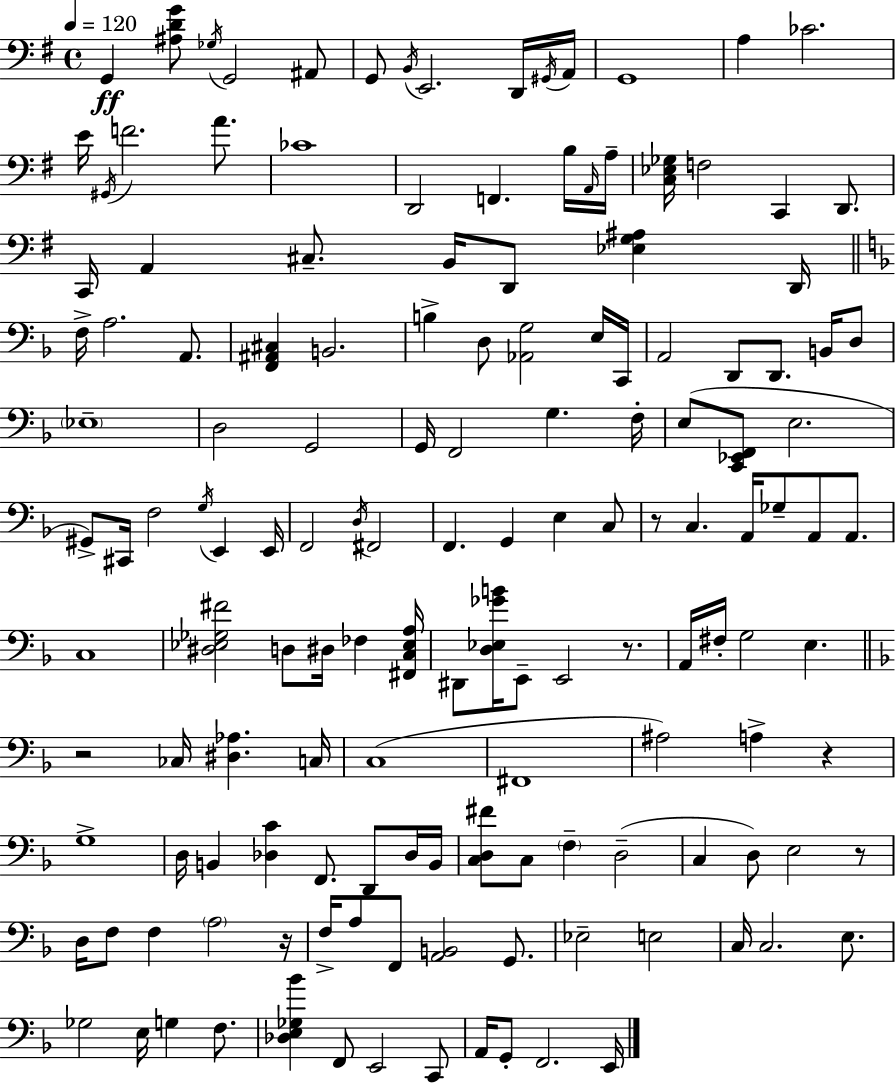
G2/q [A#3,D4,G4]/e {Gb3/s} G2/h A#2/e G2/e {B2/s} E2/h. D2/s {G#2/s} A2/s G2/w A3/q Cb4/h. E4/s {G#2/s} F4/h. A4/e. Cb4/w D2/h F2/q. B3/s {A2/s} A3/s [C3,Eb3,Gb3]/s F3/h C2/q D2/e. C2/s A2/q C#3/e. B2/s D2/e [Eb3,G3,A#3]/q D2/s F3/s A3/h. A2/e. [F2,A#2,C#3]/q B2/h. B3/q D3/e [Ab2,G3]/h E3/s C2/s A2/h D2/e D2/e. B2/s D3/e Eb3/w D3/h G2/h G2/s F2/h G3/q. F3/s E3/e [C2,Eb2,F2]/e E3/h. G#2/e C#2/s F3/h {G3/s} E2/q E2/s F2/h {D3/s} F#2/h F2/q. G2/q E3/q C3/e R/e C3/q. A2/s Gb3/e A2/e A2/e. C3/w [D#3,Eb3,Gb3,F#4]/h D3/e D#3/s Fb3/q [F#2,C3,Eb3,A3]/s D#2/e [D3,Eb3,Gb4,B4]/s E2/e E2/h R/e. A2/s F#3/s G3/h E3/q. R/h Cb3/s [D#3,Ab3]/q. C3/s C3/w F#2/w A#3/h A3/q R/q G3/w D3/s B2/q [Db3,C4]/q F2/e. D2/e Db3/s B2/s [C3,D3,F#4]/e C3/e F3/q D3/h C3/q D3/e E3/h R/e D3/s F3/e F3/q A3/h R/s F3/s A3/e F2/e [A2,B2]/h G2/e. Eb3/h E3/h C3/s C3/h. E3/e. Gb3/h E3/s G3/q F3/e. [Db3,E3,Gb3,Bb4]/q F2/e E2/h C2/e A2/s G2/e F2/h. E2/s